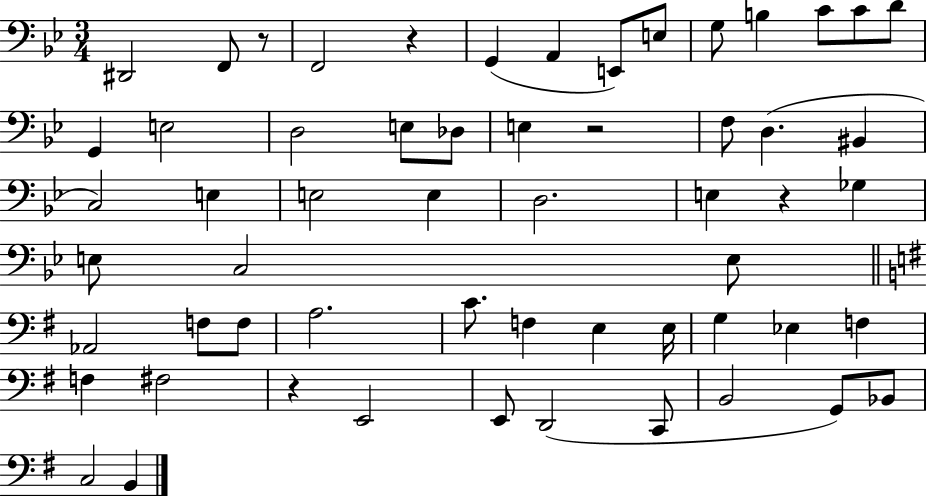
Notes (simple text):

D#2/h F2/e R/e F2/h R/q G2/q A2/q E2/e E3/e G3/e B3/q C4/e C4/e D4/e G2/q E3/h D3/h E3/e Db3/e E3/q R/h F3/e D3/q. B#2/q C3/h E3/q E3/h E3/q D3/h. E3/q R/q Gb3/q E3/e C3/h E3/e Ab2/h F3/e F3/e A3/h. C4/e. F3/q E3/q E3/s G3/q Eb3/q F3/q F3/q F#3/h R/q E2/h E2/e D2/h C2/e B2/h G2/e Bb2/e C3/h B2/q